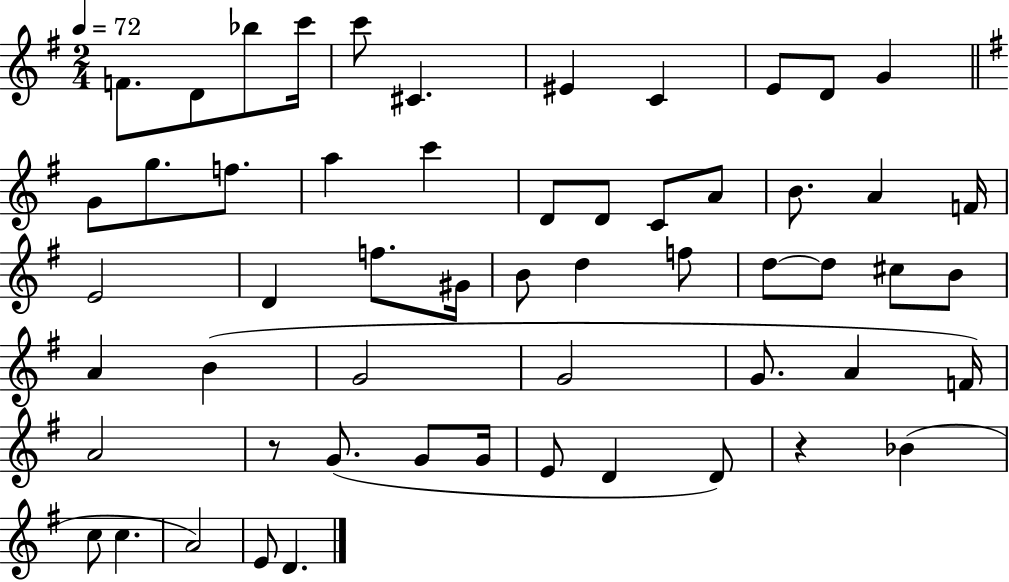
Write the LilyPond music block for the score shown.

{
  \clef treble
  \numericTimeSignature
  \time 2/4
  \key g \major
  \tempo 4 = 72
  f'8. d'8 bes''8 c'''16 | c'''8 cis'4. | eis'4 c'4 | e'8 d'8 g'4 | \break \bar "||" \break \key e \minor g'8 g''8. f''8. | a''4 c'''4 | d'8 d'8 c'8 a'8 | b'8. a'4 f'16 | \break e'2 | d'4 f''8. gis'16 | b'8 d''4 f''8 | d''8~ d''8 cis''8 b'8 | \break a'4 b'4( | g'2 | g'2 | g'8. a'4 f'16) | \break a'2 | r8 g'8.( g'8 g'16 | e'8 d'4 d'8) | r4 bes'4( | \break c''8 c''4. | a'2) | e'8 d'4. | \bar "|."
}